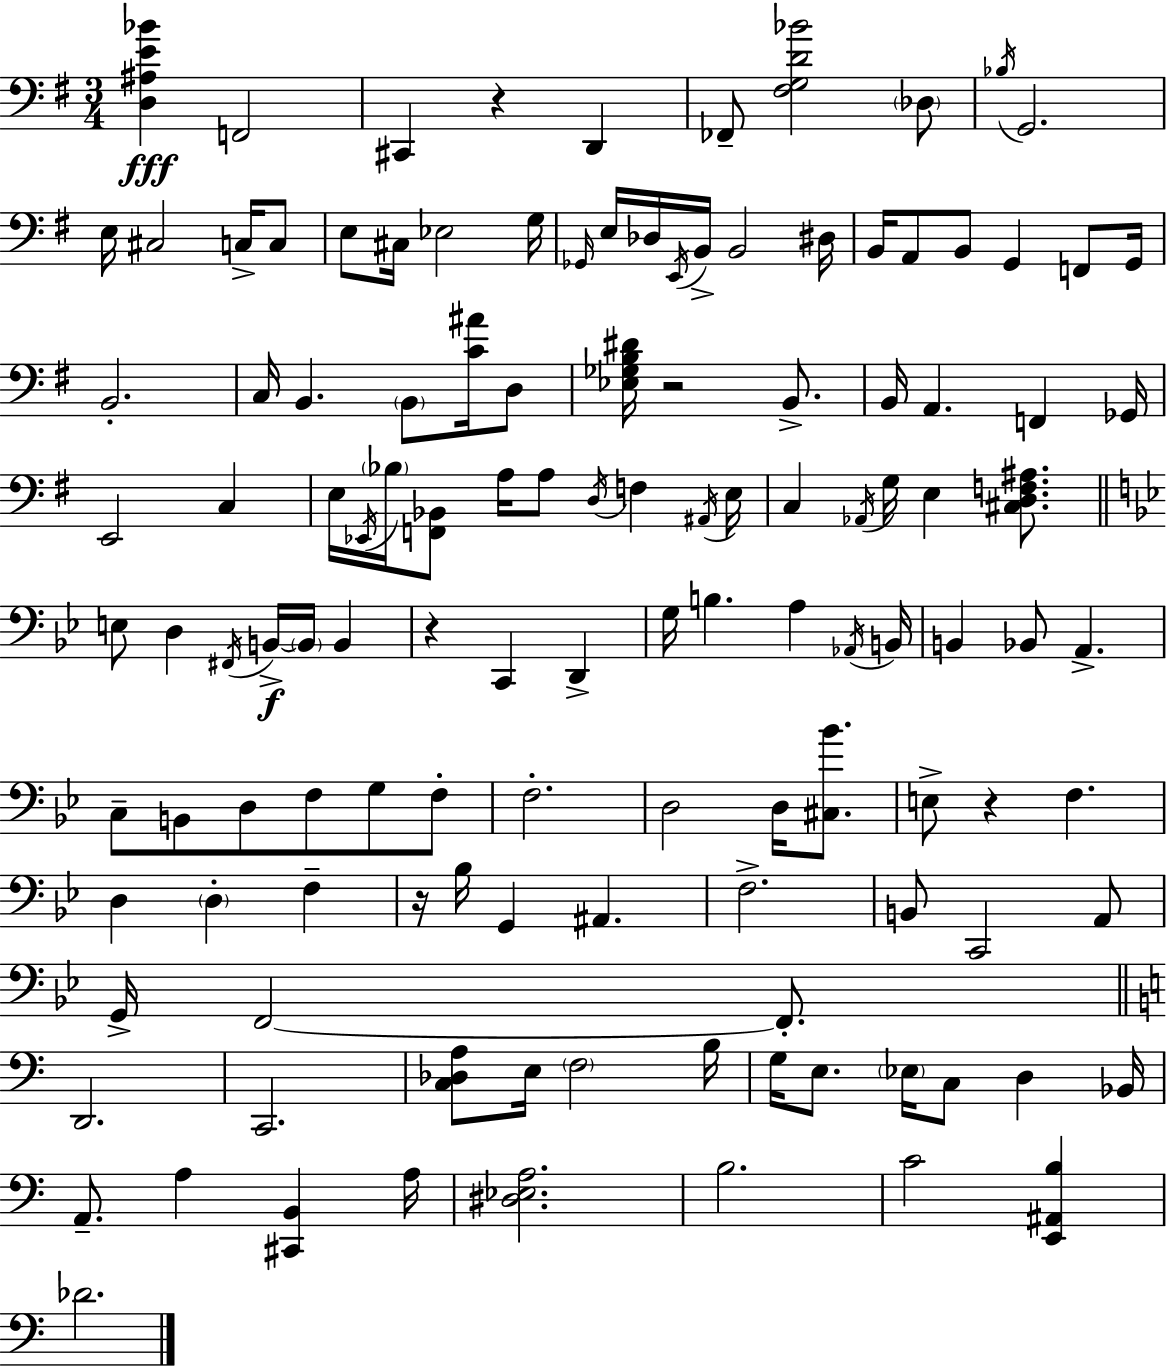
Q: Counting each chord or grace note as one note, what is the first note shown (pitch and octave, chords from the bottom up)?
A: [D3,A#3,E4,Bb4]